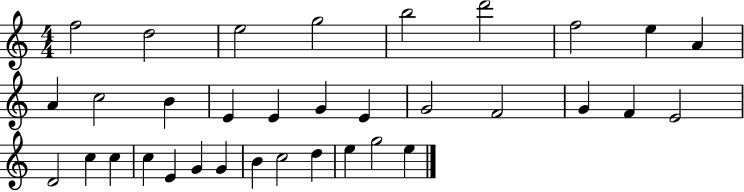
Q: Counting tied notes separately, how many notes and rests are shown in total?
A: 34